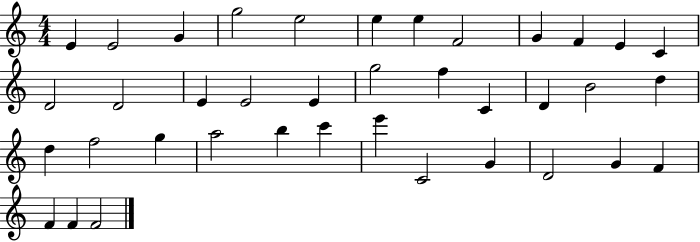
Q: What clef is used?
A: treble